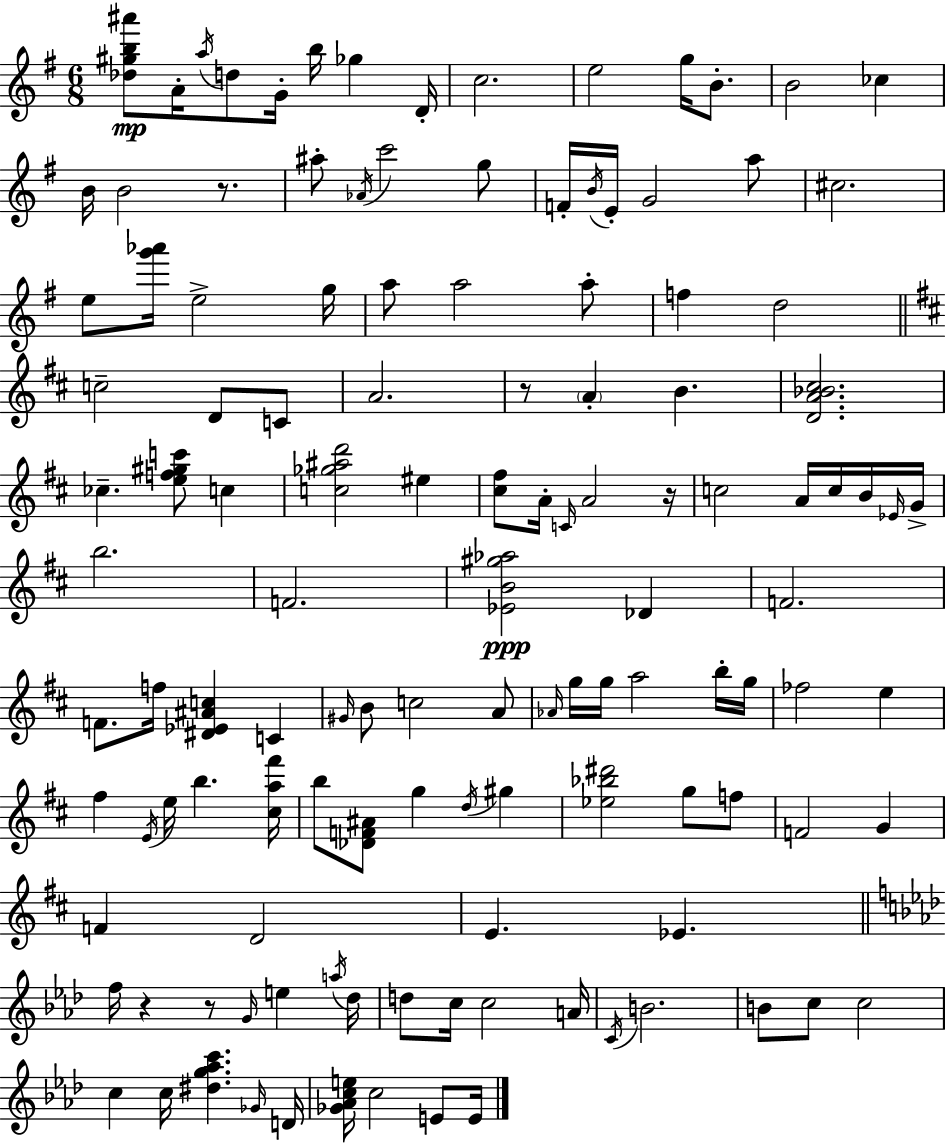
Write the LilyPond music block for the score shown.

{
  \clef treble
  \numericTimeSignature
  \time 6/8
  \key e \minor
  <des'' gis'' b'' ais'''>8\mp a'16-. \acciaccatura { a''16 } d''8 g'16-. b''16 ges''4 d'16-. | c''2. | e''2 g''16 b'8.-. | b'2 ces''4 | \break b'16 b'2 r8. | ais''8-. \acciaccatura { aes'16 } c'''2 g''8 | f'16-. \acciaccatura { b'16 } e'16-. g'2 a''8 | cis''2. | \break e''8 <g''' aes'''>16 e''2-> g''16 | a''8 a''2 a''8-. | f''4 d''2 | \bar "||" \break \key b \minor c''2-- d'8 c'8 | a'2. | r8 \parenthesize a'4-. b'4. | <d' a' bes' cis''>2. | \break ces''4.-- <e'' f'' gis'' c'''>8 c''4 | <c'' ges'' ais'' d'''>2 eis''4 | <cis'' fis''>8 a'16-. \grace { c'16 } a'2 r16 | c''2 a'16 c''16 b'16 \grace { ees'16 } g'16-> | \break b''2. | f'2. | <ees' b' gis'' aes''>2\ppp des'4 | f'2. | \break f'8. f''16 <dis' ees' ais' c''>4 c'4 | \grace { gis'16 } b'8 c''2 a'8 | \grace { aes'16 } g''16 g''16 a''2 b''16-. g''16 | fes''2 e''4 | \break fis''4 \acciaccatura { e'16 } e''16 b''4. <cis'' a'' fis'''>16 | b''8 <des' f' ais'>8 g''4 \acciaccatura { d''16 } gis''4 | <ees'' bes'' dis'''>2 g''8 f''8 | f'2 g'4 | \break f'4 d'2 | e'4. ees'4. | \bar "||" \break \key aes \major f''16 r4 r8 \grace { g'16 } e''4 \acciaccatura { a''16 } des''16 | d''8 c''16 c''2 a'16 | \acciaccatura { c'16 } b'2. | b'8 c''8 c''2 | \break c''4 c''16 <dis'' g'' aes'' c'''>4. \grace { ges'16 } d'16 | <ges' aes' c'' e''>16 c''2 e'8 e'16 | \bar "|."
}